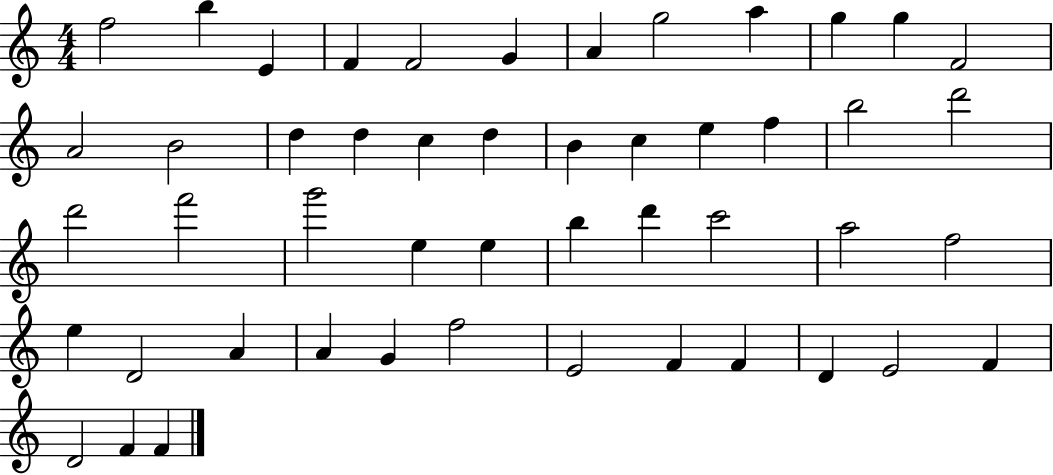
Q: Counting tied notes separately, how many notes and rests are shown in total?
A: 49